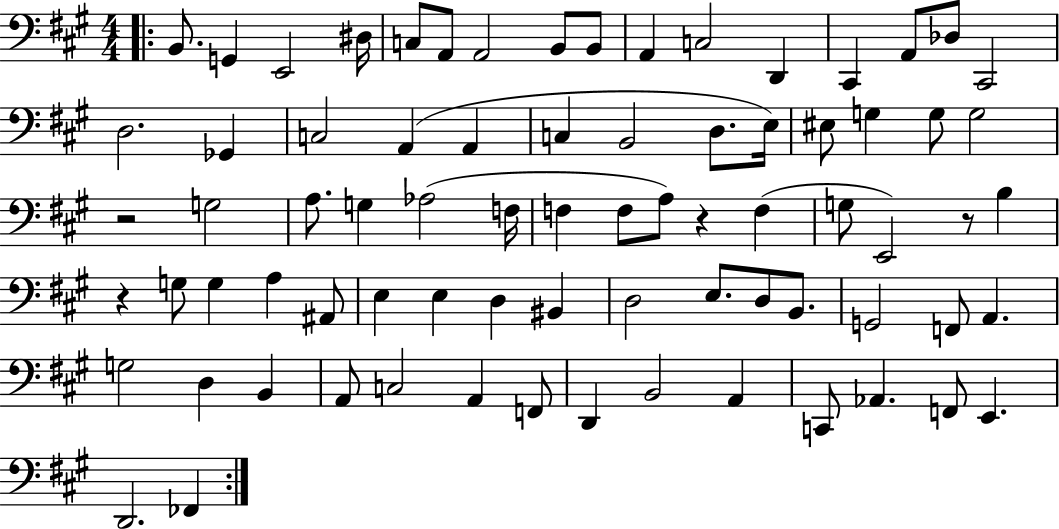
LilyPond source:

{
  \clef bass
  \numericTimeSignature
  \time 4/4
  \key a \major
  \repeat volta 2 { \bar ".|:" b,8. g,4 e,2 dis16 | c8 a,8 a,2 b,8 b,8 | a,4 c2 d,4 | cis,4 a,8 des8 cis,2 | \break d2. ges,4 | c2 a,4( a,4 | c4 b,2 d8. e16) | eis8 g4 g8 g2 | \break r2 g2 | a8. g4 aes2( f16 | f4 f8 a8) r4 f4( | g8 e,2) r8 b4 | \break r4 g8 g4 a4 ais,8 | e4 e4 d4 bis,4 | d2 e8. d8 b,8. | g,2 f,8 a,4. | \break g2 d4 b,4 | a,8 c2 a,4 f,8 | d,4 b,2 a,4 | c,8 aes,4. f,8 e,4. | \break d,2. fes,4 | }
}